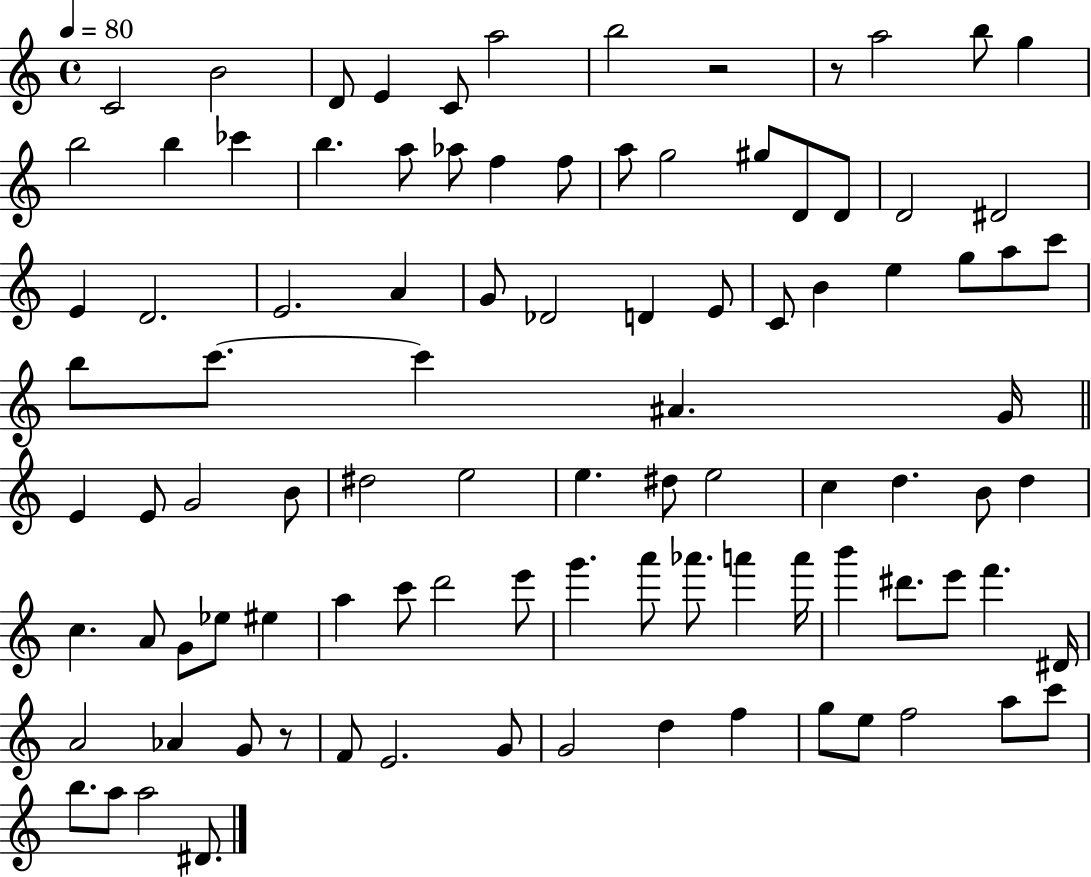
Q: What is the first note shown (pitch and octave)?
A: C4